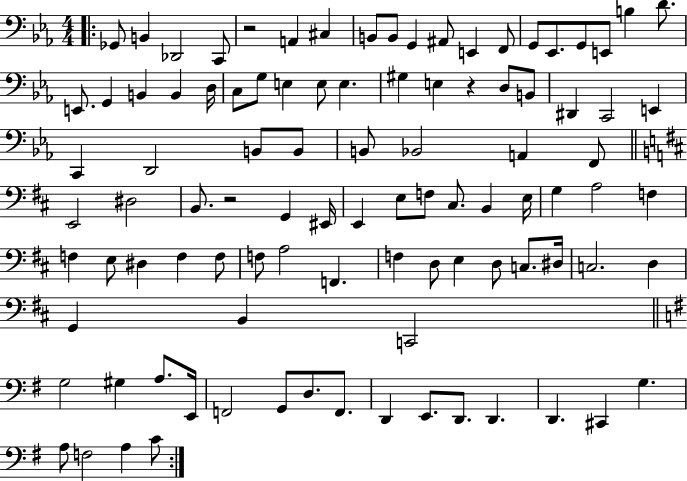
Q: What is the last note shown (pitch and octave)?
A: C4